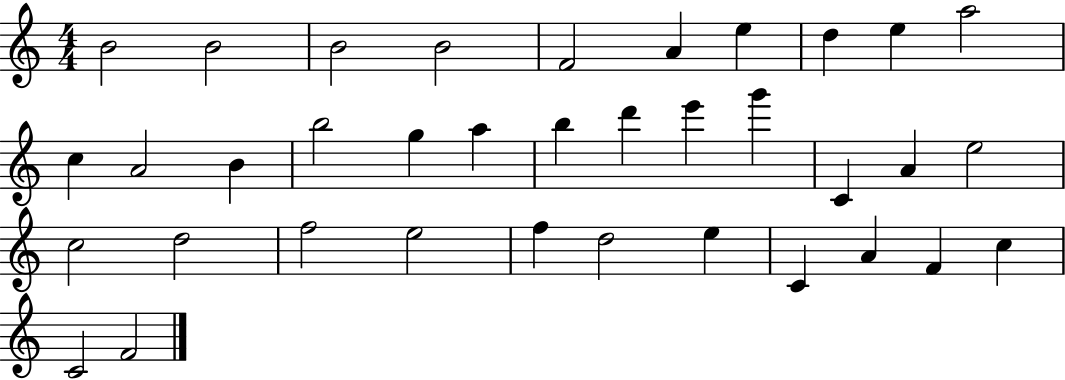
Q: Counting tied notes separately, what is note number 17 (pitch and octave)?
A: B5